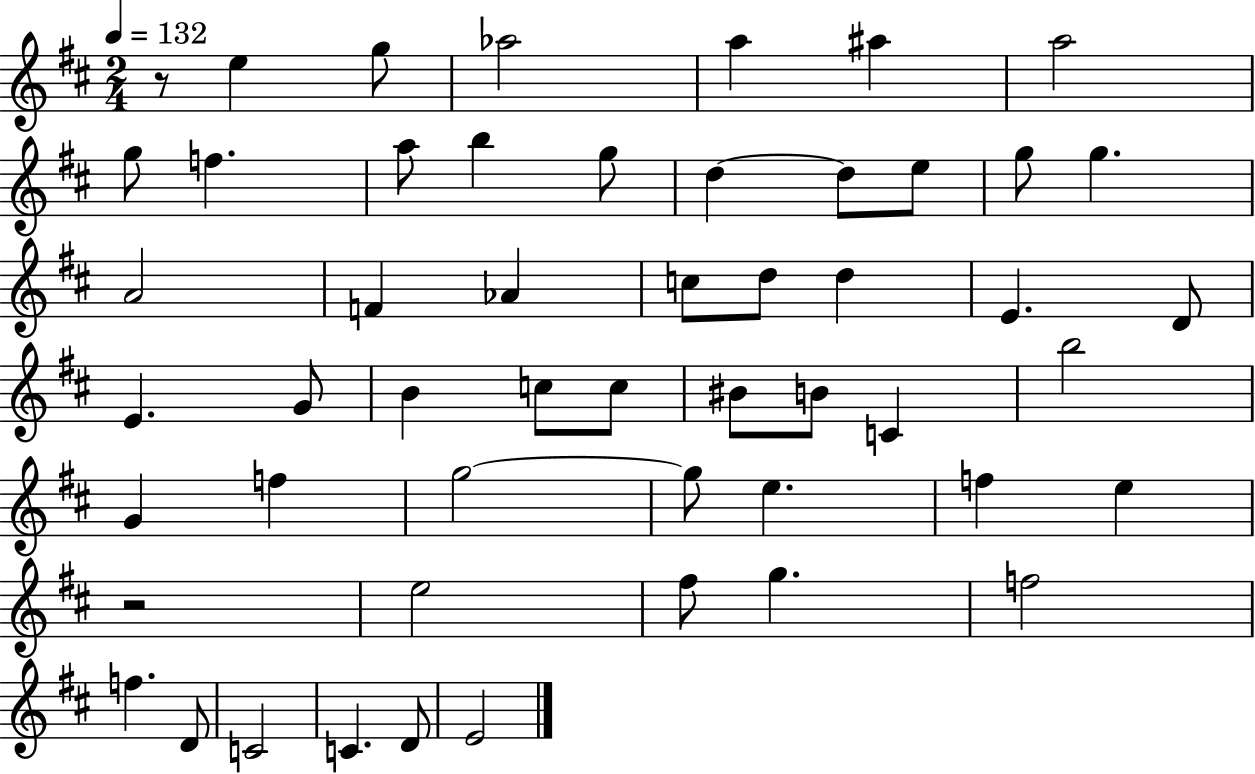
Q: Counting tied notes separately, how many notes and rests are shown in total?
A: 52